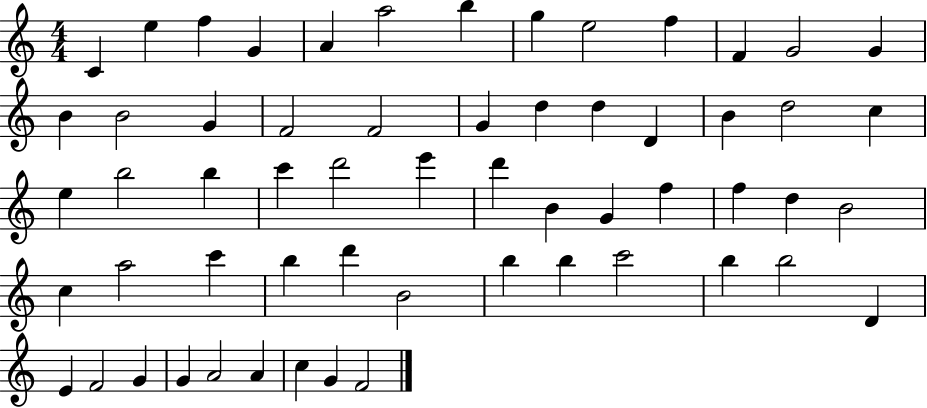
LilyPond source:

{
  \clef treble
  \numericTimeSignature
  \time 4/4
  \key c \major
  c'4 e''4 f''4 g'4 | a'4 a''2 b''4 | g''4 e''2 f''4 | f'4 g'2 g'4 | \break b'4 b'2 g'4 | f'2 f'2 | g'4 d''4 d''4 d'4 | b'4 d''2 c''4 | \break e''4 b''2 b''4 | c'''4 d'''2 e'''4 | d'''4 b'4 g'4 f''4 | f''4 d''4 b'2 | \break c''4 a''2 c'''4 | b''4 d'''4 b'2 | b''4 b''4 c'''2 | b''4 b''2 d'4 | \break e'4 f'2 g'4 | g'4 a'2 a'4 | c''4 g'4 f'2 | \bar "|."
}